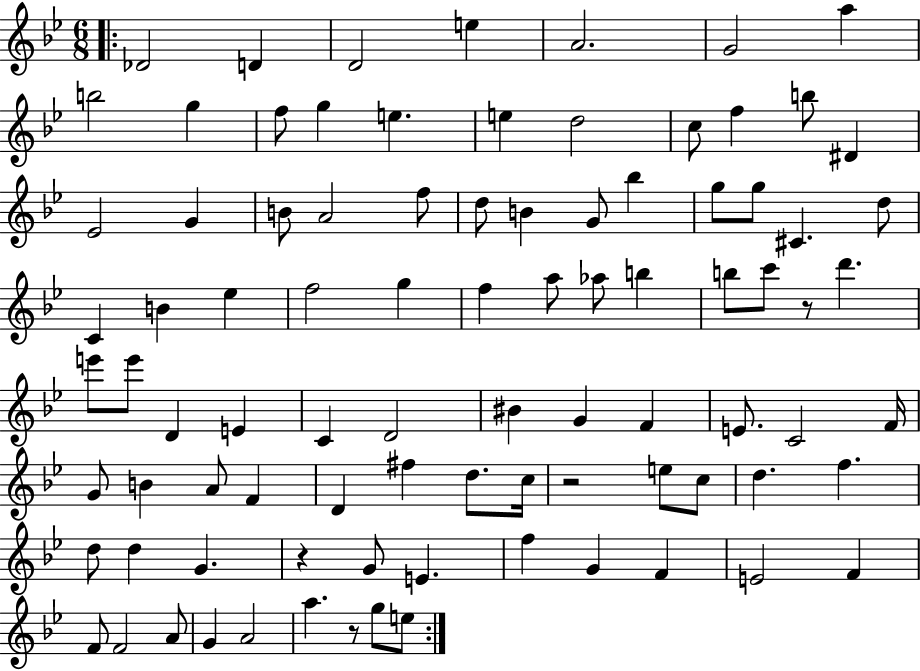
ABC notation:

X:1
T:
M:6/8
L:1/8
K:Bb
|: _D4 =D2 | D4 =e2 | A6 | G4 a2 |
=b4 g2 | f g2 =e3 | =e2 d4 | c f2 =b ^D2 |
E4 G2 | =B A4 f | d =B2 G _b2 | g g ^C3 d |
C2 =B2 e2 | f4 g2 | f2 a _a =b2 | =b c' z d'3 |
=e' =e' D2 =E2 | C2 D4 | ^B2 G2 F2 | =E3/2 C4 F/2 |
G =B2 A F2 | D2 ^f2 d3/2 c/2 | z4 =e c | d3 f3 |
d d2 G3 | z2 G =E3 | f2 G2 F2 | =E4 F2 |
F F4 A | G2 A4 | a3 z g =e :|